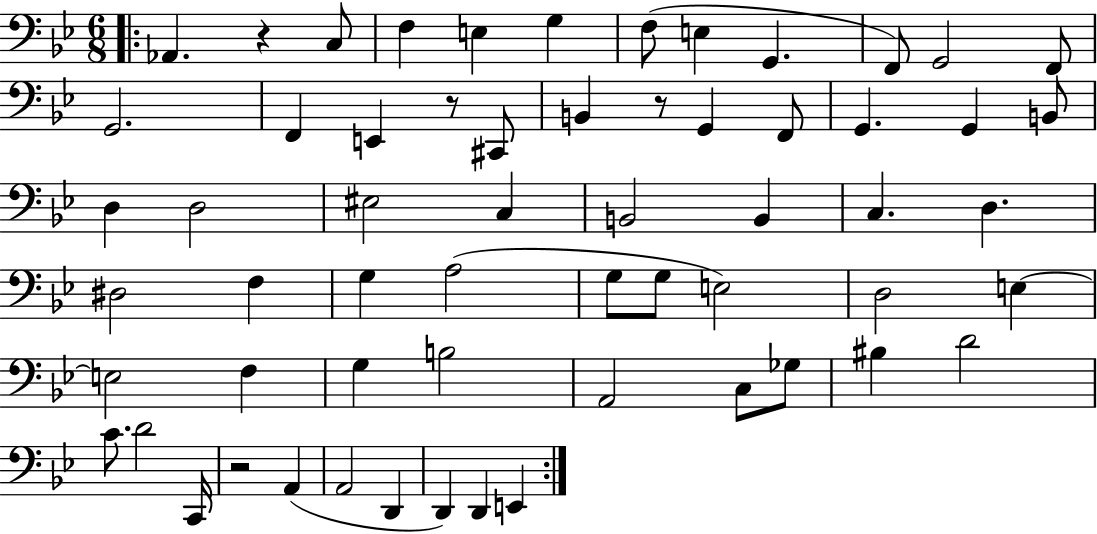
{
  \clef bass
  \numericTimeSignature
  \time 6/8
  \key bes \major
  \repeat volta 2 { \bar ".|:" aes,4. r4 c8 | f4 e4 g4 | f8( e4 g,4. | f,8) g,2 f,8 | \break g,2. | f,4 e,4 r8 cis,8 | b,4 r8 g,4 f,8 | g,4. g,4 b,8 | \break d4 d2 | eis2 c4 | b,2 b,4 | c4. d4. | \break dis2 f4 | g4 a2( | g8 g8 e2) | d2 e4~ | \break e2 f4 | g4 b2 | a,2 c8 ges8 | bis4 d'2 | \break c'8. d'2 c,16 | r2 a,4( | a,2 d,4 | d,4) d,4 e,4 | \break }
}